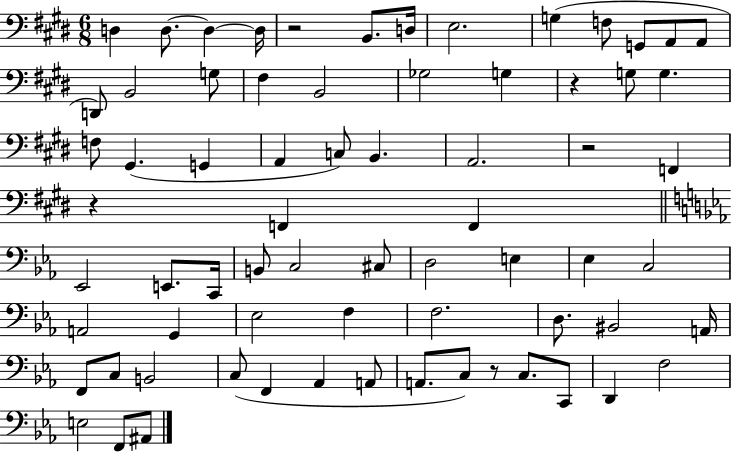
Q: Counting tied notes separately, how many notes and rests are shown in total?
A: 70